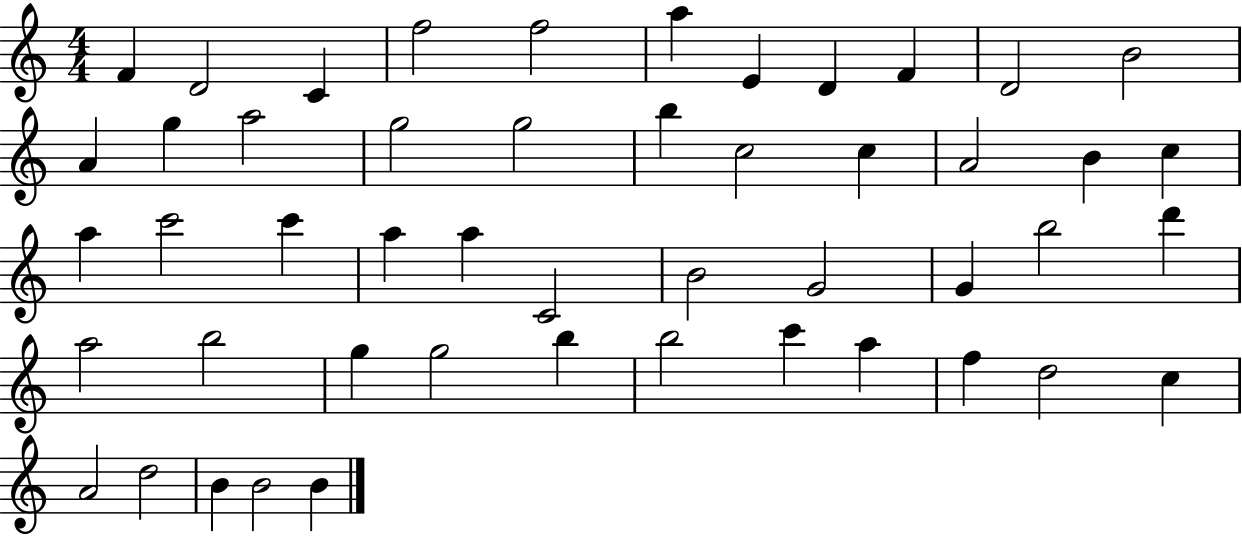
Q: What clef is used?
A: treble